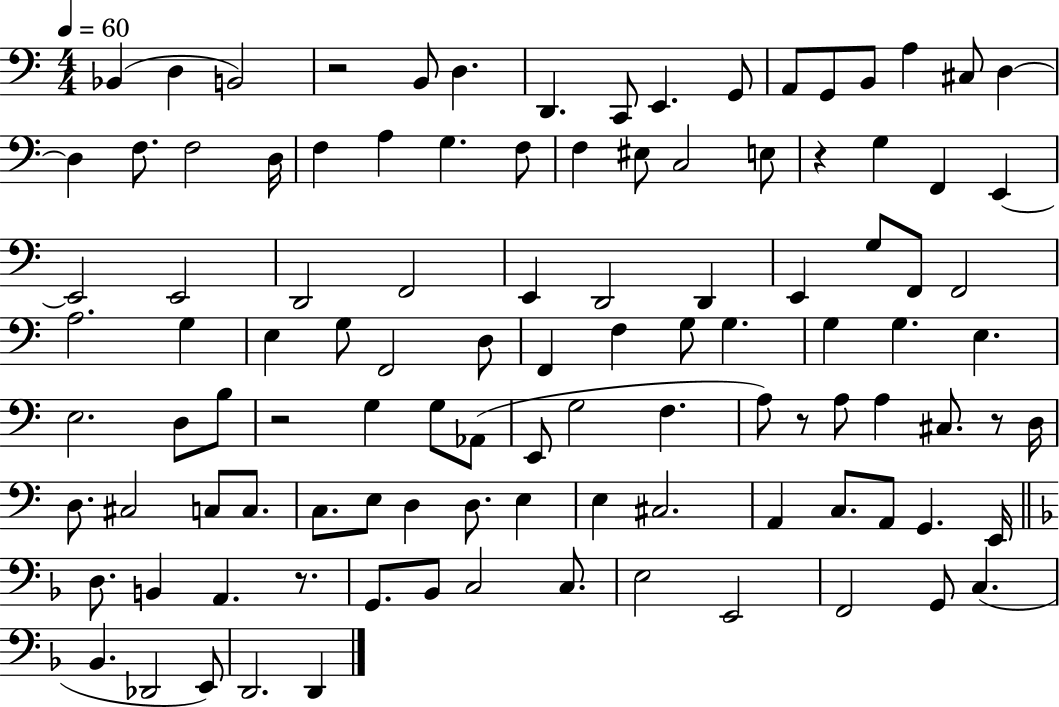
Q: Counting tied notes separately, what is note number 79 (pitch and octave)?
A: C#3